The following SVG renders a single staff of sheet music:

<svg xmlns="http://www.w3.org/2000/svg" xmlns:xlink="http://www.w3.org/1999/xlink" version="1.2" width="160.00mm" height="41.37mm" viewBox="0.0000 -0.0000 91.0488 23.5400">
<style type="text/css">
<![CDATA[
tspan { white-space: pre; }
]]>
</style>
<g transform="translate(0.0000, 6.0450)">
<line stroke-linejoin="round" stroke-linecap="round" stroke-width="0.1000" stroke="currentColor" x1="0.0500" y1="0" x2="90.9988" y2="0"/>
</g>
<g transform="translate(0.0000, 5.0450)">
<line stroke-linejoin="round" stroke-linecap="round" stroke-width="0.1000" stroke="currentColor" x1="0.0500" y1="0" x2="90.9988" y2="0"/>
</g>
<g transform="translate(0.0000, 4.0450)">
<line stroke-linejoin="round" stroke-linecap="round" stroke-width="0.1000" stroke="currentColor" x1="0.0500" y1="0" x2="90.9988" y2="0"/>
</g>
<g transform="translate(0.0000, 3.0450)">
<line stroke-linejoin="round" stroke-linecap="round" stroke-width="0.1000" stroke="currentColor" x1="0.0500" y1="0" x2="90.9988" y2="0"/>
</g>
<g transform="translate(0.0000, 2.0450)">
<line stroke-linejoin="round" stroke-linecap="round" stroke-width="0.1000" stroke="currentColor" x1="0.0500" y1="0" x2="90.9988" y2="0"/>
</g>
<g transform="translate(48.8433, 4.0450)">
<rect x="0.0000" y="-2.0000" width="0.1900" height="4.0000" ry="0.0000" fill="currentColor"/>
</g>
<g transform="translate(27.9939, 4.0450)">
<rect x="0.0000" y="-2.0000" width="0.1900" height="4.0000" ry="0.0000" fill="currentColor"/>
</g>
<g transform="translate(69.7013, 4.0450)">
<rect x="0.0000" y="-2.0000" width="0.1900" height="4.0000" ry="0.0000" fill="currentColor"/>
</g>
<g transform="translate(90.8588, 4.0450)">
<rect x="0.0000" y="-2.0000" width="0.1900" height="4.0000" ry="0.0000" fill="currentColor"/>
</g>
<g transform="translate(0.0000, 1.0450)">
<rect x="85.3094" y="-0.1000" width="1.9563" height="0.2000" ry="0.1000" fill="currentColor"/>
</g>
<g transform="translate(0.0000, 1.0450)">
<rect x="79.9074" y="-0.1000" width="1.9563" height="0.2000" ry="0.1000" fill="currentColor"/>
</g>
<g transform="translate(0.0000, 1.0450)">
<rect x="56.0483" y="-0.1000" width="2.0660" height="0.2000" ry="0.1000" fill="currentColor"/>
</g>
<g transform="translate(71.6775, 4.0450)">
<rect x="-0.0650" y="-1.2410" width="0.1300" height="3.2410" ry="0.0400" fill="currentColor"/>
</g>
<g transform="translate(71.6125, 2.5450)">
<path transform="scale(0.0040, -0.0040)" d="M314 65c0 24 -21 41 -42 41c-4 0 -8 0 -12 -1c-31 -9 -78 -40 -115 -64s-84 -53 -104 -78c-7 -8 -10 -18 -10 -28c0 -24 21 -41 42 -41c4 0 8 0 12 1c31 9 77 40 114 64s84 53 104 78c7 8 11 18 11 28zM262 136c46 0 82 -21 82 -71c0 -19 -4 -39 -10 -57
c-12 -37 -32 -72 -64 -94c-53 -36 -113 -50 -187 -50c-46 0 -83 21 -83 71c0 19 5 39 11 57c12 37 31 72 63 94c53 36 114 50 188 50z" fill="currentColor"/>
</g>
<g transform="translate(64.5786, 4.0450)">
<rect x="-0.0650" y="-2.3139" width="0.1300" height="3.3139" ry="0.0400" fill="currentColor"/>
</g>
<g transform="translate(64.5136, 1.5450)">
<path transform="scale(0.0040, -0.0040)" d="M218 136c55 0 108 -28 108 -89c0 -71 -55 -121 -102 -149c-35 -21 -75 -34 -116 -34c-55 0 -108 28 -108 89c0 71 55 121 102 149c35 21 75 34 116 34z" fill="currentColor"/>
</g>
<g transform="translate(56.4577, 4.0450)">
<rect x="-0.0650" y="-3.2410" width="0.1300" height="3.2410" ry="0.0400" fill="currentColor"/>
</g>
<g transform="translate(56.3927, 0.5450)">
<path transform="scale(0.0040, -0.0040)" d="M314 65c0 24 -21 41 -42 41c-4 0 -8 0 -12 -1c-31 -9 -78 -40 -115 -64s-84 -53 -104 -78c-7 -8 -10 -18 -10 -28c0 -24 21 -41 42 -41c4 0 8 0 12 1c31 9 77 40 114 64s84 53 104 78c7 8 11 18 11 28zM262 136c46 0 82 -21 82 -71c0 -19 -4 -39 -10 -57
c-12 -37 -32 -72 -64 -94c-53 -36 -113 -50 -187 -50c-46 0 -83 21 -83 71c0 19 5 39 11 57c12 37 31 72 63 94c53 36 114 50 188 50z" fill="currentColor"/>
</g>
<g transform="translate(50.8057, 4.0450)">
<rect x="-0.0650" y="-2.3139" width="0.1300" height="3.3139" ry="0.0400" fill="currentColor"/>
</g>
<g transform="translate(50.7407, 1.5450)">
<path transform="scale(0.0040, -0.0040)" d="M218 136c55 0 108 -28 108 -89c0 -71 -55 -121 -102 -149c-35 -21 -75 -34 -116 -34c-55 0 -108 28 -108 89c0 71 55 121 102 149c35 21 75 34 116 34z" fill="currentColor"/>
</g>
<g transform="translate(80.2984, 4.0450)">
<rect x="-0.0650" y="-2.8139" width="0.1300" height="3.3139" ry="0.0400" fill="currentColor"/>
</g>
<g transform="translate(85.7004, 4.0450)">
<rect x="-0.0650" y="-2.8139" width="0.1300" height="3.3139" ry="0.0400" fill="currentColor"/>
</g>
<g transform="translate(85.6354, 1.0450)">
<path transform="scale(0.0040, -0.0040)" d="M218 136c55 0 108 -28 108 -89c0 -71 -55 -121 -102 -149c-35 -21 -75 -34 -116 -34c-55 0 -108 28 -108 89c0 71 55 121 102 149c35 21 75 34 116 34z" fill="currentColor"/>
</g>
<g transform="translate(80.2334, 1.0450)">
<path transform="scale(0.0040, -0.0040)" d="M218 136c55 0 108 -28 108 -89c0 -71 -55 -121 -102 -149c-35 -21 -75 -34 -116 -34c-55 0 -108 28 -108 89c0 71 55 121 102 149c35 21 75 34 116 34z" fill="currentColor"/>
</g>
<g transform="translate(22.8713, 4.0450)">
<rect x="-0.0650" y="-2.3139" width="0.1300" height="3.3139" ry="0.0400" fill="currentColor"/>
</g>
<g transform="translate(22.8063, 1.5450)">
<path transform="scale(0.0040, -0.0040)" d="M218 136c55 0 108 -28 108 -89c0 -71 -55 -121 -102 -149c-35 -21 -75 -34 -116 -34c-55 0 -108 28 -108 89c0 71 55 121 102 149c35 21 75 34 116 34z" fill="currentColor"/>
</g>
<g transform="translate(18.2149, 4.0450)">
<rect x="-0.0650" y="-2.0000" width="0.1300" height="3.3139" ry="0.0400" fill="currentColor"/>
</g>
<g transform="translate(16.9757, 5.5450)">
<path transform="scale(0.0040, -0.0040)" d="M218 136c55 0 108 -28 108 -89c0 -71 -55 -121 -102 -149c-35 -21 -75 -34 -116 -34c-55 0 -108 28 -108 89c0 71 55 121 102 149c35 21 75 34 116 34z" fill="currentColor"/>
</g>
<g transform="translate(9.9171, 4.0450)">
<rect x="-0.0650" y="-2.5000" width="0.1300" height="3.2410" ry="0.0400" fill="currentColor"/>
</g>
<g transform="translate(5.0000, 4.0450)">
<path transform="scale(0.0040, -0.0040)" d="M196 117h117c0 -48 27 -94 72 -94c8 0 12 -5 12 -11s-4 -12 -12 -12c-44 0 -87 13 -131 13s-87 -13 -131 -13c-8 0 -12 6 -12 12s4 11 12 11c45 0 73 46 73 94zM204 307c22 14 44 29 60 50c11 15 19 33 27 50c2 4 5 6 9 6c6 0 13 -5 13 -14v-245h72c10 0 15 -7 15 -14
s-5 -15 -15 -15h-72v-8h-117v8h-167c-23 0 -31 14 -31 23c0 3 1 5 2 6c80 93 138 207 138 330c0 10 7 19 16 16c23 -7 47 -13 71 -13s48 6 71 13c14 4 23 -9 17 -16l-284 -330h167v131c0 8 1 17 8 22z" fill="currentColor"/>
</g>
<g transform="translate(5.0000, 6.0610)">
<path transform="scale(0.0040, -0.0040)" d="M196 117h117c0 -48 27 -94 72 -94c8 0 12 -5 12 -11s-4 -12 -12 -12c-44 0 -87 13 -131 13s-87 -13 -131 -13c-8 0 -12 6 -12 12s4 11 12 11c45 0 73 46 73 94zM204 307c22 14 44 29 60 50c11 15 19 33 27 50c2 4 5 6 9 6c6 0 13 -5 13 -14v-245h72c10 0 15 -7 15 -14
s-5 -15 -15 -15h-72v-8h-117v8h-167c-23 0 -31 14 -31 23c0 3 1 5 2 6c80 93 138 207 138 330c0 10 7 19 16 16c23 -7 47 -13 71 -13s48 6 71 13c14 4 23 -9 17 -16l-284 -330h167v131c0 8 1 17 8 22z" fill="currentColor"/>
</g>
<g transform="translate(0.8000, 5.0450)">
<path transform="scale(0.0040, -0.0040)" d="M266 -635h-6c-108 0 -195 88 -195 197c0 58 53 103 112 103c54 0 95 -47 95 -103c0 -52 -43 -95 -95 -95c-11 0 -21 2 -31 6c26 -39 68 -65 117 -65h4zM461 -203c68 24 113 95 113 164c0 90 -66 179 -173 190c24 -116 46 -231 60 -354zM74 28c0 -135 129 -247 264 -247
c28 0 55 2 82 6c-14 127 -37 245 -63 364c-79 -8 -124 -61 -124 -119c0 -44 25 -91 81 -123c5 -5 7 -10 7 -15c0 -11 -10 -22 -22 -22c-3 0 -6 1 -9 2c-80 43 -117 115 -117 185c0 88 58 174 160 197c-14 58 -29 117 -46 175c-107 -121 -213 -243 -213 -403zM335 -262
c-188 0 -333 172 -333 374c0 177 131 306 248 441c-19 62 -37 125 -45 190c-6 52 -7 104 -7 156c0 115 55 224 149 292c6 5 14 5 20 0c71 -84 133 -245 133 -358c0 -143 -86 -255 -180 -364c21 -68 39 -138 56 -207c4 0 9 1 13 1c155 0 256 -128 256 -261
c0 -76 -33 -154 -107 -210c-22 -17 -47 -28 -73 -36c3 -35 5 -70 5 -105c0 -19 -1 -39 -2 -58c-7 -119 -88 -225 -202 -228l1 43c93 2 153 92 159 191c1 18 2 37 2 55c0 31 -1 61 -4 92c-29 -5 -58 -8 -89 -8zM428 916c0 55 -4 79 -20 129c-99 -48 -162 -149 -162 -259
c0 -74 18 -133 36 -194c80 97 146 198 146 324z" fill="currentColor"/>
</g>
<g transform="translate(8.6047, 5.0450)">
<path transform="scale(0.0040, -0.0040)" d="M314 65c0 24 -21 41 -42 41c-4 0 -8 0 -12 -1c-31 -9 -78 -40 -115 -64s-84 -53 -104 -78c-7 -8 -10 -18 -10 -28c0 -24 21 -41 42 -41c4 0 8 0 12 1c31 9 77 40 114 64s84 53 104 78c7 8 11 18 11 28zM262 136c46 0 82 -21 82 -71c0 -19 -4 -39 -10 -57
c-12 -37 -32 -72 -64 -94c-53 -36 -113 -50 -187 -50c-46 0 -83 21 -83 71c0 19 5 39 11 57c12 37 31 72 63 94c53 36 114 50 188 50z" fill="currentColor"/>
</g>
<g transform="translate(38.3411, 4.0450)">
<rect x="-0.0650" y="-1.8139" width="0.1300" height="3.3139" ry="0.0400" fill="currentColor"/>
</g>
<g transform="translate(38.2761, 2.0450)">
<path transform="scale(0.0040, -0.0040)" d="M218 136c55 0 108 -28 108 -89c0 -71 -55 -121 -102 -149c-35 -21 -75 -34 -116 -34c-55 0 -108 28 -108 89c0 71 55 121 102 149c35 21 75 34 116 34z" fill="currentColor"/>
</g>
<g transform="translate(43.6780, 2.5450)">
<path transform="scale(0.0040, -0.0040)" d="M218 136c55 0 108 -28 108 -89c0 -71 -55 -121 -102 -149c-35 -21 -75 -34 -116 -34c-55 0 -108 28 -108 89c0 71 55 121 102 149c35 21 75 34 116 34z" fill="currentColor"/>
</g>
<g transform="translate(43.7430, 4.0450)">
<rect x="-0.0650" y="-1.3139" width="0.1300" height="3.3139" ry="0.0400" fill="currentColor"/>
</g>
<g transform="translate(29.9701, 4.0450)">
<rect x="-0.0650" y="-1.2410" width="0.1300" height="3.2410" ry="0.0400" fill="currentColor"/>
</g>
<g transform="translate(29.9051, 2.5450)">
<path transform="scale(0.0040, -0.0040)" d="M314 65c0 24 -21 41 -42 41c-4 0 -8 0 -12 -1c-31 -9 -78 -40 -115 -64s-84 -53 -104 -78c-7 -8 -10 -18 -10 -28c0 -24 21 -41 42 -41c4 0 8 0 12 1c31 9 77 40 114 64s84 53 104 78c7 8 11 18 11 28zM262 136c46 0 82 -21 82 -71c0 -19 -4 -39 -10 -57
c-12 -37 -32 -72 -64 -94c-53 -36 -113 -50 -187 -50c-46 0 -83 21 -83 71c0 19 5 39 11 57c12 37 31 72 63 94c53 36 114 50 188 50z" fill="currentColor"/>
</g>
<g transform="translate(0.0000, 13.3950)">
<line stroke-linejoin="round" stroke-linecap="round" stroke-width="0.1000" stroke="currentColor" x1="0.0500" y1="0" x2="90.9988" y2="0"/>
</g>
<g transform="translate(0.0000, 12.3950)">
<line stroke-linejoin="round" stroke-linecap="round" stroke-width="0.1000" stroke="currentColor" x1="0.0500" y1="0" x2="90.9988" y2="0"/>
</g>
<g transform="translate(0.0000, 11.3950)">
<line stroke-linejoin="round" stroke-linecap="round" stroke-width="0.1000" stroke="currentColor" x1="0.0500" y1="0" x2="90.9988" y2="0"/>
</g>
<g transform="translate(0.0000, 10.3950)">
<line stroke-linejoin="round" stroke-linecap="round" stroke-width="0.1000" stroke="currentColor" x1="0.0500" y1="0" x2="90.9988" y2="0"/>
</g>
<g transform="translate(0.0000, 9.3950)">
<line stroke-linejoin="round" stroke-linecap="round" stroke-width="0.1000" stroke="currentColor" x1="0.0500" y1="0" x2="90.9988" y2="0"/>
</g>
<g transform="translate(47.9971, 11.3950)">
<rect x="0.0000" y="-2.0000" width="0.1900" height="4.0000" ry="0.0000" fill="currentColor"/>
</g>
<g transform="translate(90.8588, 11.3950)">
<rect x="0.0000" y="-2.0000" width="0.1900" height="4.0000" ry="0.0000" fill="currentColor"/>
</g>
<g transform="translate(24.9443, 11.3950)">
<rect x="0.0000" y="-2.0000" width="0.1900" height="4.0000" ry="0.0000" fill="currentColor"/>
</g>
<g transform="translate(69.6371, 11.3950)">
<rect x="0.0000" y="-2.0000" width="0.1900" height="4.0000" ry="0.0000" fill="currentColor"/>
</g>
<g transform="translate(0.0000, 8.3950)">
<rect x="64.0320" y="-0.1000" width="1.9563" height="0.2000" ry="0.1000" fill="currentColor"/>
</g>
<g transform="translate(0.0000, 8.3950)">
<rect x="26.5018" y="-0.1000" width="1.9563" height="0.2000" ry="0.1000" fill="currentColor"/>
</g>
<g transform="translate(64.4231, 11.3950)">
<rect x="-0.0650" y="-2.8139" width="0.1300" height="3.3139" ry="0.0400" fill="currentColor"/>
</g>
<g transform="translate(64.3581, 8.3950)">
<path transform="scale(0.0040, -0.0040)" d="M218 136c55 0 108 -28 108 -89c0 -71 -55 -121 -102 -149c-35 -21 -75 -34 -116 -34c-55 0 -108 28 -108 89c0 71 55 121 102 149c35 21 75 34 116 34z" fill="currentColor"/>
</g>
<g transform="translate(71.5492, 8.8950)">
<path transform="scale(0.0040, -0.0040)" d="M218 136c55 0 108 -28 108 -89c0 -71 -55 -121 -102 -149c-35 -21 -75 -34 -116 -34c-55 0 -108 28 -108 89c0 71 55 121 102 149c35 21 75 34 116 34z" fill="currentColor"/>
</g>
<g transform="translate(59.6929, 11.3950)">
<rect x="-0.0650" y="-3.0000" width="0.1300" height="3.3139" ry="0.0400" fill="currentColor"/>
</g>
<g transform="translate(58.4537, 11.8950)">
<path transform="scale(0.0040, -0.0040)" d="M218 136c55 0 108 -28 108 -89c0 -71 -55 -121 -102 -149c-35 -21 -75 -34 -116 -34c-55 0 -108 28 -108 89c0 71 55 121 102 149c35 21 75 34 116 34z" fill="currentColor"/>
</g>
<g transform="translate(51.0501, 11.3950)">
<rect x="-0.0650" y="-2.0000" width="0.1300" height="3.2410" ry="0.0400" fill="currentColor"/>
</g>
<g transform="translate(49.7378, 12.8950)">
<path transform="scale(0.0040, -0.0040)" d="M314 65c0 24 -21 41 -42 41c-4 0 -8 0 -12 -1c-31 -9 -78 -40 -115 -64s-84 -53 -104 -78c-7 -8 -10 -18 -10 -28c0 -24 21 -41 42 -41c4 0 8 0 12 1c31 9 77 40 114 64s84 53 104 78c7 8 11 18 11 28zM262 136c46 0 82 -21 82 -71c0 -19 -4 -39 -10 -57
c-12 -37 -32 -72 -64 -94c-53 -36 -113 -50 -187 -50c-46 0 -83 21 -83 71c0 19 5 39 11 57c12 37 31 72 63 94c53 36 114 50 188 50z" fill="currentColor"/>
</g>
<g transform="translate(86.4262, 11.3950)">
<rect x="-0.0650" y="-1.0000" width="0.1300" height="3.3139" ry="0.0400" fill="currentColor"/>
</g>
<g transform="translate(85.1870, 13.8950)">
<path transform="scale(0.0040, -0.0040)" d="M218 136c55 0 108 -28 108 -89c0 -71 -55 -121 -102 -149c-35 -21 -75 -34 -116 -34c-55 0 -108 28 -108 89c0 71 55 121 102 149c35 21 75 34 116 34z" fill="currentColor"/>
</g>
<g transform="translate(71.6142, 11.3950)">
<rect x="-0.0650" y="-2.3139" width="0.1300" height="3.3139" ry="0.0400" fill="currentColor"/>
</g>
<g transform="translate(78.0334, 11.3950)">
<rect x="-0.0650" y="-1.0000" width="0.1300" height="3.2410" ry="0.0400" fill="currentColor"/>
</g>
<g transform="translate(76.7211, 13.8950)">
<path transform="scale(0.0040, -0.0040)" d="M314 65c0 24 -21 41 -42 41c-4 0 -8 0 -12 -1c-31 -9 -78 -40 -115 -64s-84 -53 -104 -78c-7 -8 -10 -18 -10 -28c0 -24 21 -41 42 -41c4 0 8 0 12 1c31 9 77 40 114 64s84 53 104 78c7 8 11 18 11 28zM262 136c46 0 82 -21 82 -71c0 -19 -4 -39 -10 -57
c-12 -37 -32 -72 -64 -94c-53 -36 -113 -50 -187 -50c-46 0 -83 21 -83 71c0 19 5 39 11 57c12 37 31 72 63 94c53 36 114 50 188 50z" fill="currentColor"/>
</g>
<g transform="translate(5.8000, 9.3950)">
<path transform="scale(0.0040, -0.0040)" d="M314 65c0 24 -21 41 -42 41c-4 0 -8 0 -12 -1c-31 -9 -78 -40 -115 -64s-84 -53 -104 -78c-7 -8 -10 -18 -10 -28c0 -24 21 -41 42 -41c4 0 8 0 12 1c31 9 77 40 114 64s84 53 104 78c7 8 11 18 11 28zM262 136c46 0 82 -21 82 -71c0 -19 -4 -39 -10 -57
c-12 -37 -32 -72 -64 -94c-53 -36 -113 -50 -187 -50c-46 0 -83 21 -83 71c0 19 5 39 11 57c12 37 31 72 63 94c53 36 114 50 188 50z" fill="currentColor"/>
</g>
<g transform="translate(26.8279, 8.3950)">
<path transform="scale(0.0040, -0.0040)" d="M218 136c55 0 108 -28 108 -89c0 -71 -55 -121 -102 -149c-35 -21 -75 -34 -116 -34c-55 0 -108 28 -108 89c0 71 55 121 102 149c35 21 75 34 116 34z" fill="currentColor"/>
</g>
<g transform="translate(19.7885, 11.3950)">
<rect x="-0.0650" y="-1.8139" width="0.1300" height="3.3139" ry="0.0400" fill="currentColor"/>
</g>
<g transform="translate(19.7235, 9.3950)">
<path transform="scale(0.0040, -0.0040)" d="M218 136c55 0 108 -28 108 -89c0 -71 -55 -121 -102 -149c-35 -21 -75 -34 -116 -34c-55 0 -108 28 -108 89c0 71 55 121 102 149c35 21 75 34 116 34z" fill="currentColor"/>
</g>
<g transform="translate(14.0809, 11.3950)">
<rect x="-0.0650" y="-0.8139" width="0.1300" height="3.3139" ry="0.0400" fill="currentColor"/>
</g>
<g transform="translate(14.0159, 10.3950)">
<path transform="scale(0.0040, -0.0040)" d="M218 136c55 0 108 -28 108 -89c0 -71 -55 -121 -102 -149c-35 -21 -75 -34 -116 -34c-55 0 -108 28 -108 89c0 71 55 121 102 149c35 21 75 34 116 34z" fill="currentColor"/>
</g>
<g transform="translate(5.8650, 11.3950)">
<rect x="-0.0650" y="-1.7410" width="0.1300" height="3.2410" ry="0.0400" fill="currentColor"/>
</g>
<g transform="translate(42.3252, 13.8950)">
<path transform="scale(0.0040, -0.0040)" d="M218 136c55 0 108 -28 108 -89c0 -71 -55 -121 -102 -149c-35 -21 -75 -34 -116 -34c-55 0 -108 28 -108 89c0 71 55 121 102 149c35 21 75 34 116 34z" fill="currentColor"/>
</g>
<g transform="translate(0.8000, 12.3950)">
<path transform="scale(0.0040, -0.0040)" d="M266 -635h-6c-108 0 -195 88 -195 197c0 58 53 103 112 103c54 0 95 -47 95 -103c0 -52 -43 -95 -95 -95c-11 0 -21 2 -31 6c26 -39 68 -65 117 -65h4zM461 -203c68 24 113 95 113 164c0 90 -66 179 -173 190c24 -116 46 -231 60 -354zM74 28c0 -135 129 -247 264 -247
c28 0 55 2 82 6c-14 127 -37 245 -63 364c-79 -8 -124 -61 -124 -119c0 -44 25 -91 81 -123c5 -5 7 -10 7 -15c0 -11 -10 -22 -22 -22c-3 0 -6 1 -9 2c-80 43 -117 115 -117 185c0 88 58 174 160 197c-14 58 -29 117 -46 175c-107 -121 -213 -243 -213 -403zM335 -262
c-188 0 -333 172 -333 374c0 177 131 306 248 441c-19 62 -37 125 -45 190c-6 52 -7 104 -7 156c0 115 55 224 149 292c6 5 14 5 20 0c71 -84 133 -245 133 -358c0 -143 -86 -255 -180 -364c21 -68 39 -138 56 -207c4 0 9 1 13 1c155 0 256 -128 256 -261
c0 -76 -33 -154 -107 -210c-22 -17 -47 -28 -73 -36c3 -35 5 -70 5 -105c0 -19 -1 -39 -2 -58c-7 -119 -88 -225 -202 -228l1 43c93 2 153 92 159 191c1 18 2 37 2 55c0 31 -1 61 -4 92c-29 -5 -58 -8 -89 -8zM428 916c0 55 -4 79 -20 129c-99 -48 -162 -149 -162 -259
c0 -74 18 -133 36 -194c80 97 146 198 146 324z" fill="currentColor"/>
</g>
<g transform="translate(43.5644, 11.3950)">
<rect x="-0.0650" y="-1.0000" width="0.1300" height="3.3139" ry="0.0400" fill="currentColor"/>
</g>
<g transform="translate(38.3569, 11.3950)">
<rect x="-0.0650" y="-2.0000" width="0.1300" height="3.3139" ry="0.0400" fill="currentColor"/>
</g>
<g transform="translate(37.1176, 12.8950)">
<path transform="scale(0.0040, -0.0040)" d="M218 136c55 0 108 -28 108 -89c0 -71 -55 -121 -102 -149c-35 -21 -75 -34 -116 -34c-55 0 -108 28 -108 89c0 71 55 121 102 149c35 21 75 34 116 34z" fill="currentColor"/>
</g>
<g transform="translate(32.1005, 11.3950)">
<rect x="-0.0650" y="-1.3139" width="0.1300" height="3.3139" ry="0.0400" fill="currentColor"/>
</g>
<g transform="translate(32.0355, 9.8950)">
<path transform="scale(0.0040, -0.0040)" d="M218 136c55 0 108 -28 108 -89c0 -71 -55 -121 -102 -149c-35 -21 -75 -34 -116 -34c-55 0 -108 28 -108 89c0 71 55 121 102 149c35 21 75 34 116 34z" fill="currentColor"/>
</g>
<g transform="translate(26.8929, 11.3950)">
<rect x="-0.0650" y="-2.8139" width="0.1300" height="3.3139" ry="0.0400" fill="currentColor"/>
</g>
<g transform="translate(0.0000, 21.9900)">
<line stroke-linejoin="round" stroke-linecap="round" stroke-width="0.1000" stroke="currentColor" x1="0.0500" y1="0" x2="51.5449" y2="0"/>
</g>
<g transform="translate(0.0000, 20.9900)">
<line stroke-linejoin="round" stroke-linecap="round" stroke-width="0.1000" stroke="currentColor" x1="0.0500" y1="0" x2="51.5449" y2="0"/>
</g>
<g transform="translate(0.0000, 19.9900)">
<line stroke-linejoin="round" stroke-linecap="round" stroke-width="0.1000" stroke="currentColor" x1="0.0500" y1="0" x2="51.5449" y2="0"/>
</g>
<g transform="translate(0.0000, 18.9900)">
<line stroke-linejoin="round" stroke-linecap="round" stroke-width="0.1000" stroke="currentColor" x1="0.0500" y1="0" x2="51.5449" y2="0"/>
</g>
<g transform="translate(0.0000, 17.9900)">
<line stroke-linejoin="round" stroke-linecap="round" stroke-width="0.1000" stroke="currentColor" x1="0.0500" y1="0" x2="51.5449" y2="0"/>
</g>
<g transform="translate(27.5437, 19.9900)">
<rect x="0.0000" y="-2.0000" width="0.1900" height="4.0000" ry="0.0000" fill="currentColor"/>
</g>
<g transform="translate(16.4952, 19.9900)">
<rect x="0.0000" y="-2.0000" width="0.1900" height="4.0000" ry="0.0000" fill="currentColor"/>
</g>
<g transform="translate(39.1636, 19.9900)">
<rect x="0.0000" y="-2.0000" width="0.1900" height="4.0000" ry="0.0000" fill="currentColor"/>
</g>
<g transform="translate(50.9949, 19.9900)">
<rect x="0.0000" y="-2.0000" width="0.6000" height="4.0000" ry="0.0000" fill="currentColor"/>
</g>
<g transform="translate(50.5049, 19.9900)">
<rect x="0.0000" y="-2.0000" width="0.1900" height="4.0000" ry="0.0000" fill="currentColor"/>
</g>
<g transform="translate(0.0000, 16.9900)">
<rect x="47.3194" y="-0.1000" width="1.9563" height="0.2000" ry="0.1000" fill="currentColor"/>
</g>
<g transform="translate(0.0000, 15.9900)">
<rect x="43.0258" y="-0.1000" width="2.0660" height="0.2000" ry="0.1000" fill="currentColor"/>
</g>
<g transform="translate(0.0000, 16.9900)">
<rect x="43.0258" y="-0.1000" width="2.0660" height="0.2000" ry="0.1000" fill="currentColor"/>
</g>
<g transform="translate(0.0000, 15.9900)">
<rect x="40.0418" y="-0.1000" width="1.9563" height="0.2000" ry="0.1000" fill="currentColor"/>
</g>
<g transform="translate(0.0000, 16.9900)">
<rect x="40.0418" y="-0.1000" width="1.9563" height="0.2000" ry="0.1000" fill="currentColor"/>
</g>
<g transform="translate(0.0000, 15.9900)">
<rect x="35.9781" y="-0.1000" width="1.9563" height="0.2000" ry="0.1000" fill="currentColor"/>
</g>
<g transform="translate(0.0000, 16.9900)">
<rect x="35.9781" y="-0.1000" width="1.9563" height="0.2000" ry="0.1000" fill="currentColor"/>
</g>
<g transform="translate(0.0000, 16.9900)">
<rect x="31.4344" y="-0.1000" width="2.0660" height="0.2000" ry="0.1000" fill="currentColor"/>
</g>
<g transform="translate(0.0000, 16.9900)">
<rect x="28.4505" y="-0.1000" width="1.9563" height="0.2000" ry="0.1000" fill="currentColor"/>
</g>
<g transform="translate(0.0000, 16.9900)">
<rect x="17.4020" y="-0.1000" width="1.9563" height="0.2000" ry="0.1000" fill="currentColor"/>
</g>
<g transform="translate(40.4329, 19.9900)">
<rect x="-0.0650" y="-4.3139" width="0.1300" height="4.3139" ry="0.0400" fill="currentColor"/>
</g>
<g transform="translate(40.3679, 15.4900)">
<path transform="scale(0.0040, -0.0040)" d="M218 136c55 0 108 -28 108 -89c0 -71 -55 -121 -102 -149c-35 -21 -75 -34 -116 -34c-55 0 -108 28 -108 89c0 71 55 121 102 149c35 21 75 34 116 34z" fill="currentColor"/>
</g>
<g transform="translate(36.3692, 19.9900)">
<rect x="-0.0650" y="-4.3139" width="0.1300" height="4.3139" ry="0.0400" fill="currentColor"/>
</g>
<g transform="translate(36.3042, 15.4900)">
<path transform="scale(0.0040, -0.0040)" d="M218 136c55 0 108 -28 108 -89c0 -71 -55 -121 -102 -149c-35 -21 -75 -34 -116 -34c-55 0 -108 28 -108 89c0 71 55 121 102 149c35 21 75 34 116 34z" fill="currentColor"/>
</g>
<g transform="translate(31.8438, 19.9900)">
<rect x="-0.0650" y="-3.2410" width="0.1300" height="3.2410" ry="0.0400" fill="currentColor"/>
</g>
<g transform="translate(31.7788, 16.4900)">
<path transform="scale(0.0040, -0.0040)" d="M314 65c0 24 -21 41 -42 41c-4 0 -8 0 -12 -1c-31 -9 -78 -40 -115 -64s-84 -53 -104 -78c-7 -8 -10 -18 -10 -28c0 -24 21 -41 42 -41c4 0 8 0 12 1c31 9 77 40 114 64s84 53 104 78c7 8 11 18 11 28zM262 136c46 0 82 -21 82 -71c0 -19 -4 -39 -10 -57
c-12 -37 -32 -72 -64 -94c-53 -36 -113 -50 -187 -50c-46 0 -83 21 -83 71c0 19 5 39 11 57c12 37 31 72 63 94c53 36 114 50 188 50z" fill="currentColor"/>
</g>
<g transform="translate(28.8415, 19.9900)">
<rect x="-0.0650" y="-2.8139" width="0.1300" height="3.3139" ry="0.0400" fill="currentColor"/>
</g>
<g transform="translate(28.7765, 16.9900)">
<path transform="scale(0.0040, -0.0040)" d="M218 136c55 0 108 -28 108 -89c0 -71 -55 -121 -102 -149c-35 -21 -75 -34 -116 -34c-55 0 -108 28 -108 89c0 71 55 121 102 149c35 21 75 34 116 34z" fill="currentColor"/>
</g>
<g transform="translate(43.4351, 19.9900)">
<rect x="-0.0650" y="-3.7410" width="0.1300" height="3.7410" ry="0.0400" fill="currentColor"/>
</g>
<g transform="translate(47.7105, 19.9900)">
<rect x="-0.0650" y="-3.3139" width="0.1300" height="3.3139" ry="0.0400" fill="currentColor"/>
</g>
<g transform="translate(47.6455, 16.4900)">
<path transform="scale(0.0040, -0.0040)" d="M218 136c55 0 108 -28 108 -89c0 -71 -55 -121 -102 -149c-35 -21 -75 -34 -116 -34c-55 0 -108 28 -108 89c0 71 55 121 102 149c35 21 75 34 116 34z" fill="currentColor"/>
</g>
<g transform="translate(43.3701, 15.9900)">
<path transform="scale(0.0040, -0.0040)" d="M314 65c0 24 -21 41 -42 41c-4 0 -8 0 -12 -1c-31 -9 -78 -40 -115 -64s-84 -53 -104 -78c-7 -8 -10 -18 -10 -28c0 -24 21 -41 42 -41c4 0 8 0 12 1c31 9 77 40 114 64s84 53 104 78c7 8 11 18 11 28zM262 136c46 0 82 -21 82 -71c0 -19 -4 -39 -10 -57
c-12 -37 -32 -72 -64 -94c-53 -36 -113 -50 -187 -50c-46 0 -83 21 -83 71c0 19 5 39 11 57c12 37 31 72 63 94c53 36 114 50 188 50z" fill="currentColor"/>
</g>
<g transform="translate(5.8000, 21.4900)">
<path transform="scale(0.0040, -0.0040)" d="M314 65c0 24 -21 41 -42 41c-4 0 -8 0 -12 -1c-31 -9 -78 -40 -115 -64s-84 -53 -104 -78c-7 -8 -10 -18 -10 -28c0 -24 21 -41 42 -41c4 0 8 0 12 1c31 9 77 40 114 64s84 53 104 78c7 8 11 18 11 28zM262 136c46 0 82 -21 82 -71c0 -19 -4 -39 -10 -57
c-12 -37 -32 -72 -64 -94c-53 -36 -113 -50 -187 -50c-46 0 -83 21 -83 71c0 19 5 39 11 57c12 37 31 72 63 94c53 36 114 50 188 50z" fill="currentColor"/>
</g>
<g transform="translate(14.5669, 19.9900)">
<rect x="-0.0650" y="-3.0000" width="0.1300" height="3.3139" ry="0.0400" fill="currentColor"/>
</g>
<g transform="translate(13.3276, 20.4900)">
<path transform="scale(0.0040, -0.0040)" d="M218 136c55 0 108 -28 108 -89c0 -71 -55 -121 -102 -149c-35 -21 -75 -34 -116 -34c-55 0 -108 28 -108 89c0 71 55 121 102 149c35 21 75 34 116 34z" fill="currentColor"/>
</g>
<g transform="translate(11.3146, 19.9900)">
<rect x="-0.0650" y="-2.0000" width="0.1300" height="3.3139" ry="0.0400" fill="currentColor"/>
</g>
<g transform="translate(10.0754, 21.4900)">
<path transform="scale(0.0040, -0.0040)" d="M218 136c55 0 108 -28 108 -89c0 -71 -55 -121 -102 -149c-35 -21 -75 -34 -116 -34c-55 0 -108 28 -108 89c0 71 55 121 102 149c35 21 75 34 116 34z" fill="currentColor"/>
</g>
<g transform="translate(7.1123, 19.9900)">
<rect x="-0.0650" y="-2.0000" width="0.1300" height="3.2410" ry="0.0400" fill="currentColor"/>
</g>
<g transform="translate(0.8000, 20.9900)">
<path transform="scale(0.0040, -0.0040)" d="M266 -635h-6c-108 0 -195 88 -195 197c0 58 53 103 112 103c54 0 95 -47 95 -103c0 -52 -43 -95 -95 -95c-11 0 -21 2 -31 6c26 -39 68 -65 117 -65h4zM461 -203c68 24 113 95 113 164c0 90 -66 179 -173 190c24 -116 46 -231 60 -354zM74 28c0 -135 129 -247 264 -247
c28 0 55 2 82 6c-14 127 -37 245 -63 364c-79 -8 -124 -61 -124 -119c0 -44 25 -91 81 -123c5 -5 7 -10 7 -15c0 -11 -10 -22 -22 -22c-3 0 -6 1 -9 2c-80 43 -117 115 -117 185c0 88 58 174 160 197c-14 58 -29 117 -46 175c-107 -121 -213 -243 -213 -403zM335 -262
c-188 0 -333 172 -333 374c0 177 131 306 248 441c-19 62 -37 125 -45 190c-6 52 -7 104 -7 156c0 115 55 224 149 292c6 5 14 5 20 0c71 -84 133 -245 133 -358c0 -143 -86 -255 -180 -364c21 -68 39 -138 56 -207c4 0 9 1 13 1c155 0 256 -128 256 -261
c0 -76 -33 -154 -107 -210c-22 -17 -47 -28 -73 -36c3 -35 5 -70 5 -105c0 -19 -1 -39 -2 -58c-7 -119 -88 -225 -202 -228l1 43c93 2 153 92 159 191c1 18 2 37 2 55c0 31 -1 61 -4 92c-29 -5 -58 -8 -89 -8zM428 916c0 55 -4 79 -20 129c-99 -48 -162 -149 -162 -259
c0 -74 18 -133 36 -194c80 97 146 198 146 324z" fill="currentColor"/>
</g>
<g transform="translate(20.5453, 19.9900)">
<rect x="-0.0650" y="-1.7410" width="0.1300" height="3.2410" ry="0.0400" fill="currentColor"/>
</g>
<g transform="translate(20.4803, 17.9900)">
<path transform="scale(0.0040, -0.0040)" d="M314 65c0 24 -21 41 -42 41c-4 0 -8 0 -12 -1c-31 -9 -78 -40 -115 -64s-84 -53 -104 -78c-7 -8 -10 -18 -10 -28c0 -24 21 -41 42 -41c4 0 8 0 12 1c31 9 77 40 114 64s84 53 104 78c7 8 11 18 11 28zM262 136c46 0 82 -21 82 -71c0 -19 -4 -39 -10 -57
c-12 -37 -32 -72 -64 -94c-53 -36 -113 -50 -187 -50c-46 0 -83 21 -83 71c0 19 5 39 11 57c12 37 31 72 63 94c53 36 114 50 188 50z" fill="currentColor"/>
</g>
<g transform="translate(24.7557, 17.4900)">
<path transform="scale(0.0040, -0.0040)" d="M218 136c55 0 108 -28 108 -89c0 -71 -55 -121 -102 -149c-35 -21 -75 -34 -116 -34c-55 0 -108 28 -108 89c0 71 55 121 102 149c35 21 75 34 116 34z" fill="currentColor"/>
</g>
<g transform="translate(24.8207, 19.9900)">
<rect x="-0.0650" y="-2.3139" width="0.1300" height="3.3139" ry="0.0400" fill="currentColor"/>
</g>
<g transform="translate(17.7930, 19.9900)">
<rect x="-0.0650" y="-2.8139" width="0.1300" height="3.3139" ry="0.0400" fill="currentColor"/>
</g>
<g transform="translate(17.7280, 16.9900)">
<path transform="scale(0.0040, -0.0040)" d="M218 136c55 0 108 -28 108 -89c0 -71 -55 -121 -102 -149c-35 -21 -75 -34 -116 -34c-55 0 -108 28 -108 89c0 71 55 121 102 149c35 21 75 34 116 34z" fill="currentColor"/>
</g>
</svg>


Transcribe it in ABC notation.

X:1
T:
M:4/4
L:1/8
K:C
G4 F2 g2 | e4 f2 e2 | g2 b4 g2 | e4 a2 a2 |
f4 d2 f2 | a2 e2 F2 D2 | F4 A2 a2 | g2 D4 D2 |
F4 F2 A2 | a2 f4 g2 | a2 b4 d'2 | d'2 c'4 b2 |]